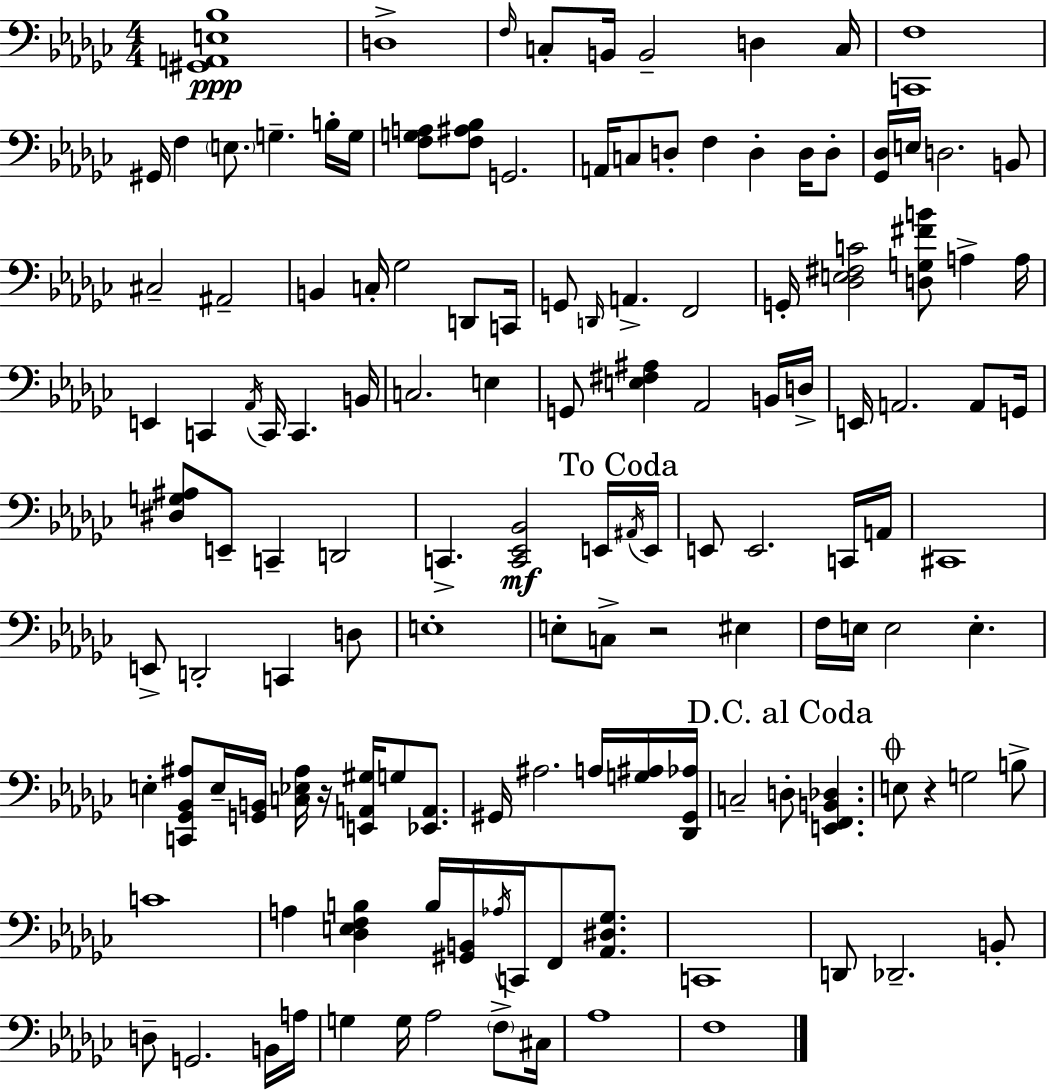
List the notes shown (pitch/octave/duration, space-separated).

[G#2,A2,E3,Bb3]/w D3/w {F3/s} C3/e B2/s B2/h D3/q C3/s [C2,F3]/w G#2/s F3/q E3/e. G3/q. B3/s G3/s [F3,G3,A3]/e [F3,A#3,Bb3]/e G2/h. A2/s C3/e D3/e F3/q D3/q D3/s D3/e [Gb2,Db3]/s E3/s D3/h. B2/e C#3/h A#2/h B2/q C3/s Gb3/h D2/e C2/s G2/e {D2/s} A2/q. F2/h G2/s [Db3,E3,F#3,C4]/h [D3,G3,F#4,B4]/e A3/q A3/s E2/q C2/q {Ab2/s} C2/s C2/q. B2/s C3/h. E3/q G2/e [E3,F#3,A#3]/q Ab2/h B2/s D3/s E2/s A2/h. A2/e G2/s [D#3,G3,A#3]/e E2/e C2/q D2/h C2/q. [C2,Eb2,Bb2]/h E2/s {A#2/s} E2/s E2/e E2/h. C2/s A2/s C#2/w E2/e D2/h C2/q D3/e E3/w E3/e C3/e R/h E#3/q F3/s E3/s E3/h E3/q. E3/q [C2,Gb2,Bb2,A#3]/e E3/s [G2,B2]/s [C3,Eb3,A#3]/s R/s [E2,A2,G#3]/s G3/e [Eb2,A2]/e. G#2/s A#3/h. A3/s [G3,A#3]/s [Db2,G#2,Ab3]/s C3/h D3/e [E2,F2,B2,Db3]/q. E3/e R/q G3/h B3/e C4/w A3/q [Db3,E3,F3,B3]/q B3/s [G#2,B2]/s {Ab3/s} C2/s F2/e [Ab2,D#3,Gb3]/e. C2/w D2/e Db2/h. B2/e D3/e G2/h. B2/s A3/s G3/q G3/s Ab3/h F3/e C#3/s Ab3/w F3/w